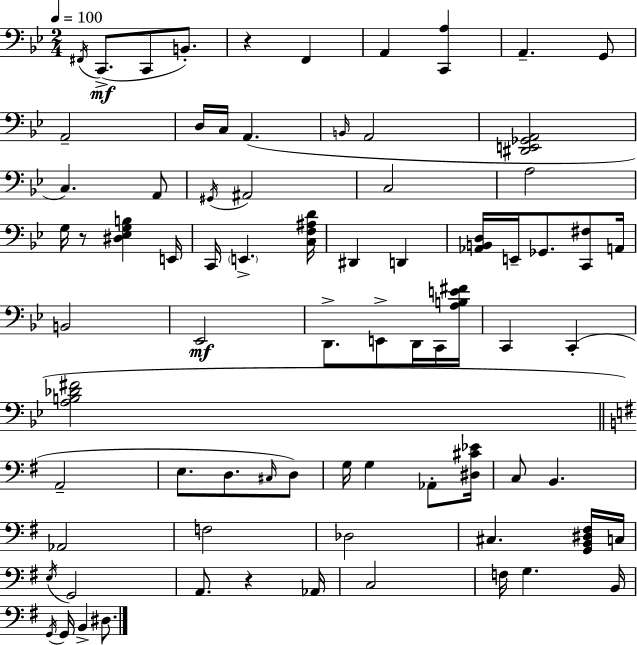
{F#2/s} C2/e. C2/e B2/e. R/q F2/q A2/q [C2,A3]/q A2/q. G2/e A2/h D3/s C3/s A2/q. {B2/s} A2/h [D#2,E2,Gb2,A2]/h C3/q. A2/e {G#2/s} A#2/h C3/h A3/h G3/s R/e [D#3,Eb3,G3,B3]/q E2/s C2/s E2/q. [C3,F3,A#3,D4]/s D#2/q D2/q [Ab2,B2,D3]/s E2/s Gb2/e. [C2,F#3]/e A2/s B2/h Eb2/h D2/e. E2/e D2/s C2/s [A3,B3,E4,F#4]/s C2/q C2/q [A3,B3,Db4,F#4]/h A2/h E3/e. D3/e. {C#3/s} D3/e G3/s G3/q Ab2/e [D#3,C#4,Eb4]/s C3/e B2/q. Ab2/h F3/h Db3/h C#3/q. [G2,B2,D#3,F#3]/s C3/s {E3/s} G2/h A2/e. R/q Ab2/s C3/h F3/s G3/q. B2/s {G2/s} G2/s B2/q D#3/e.